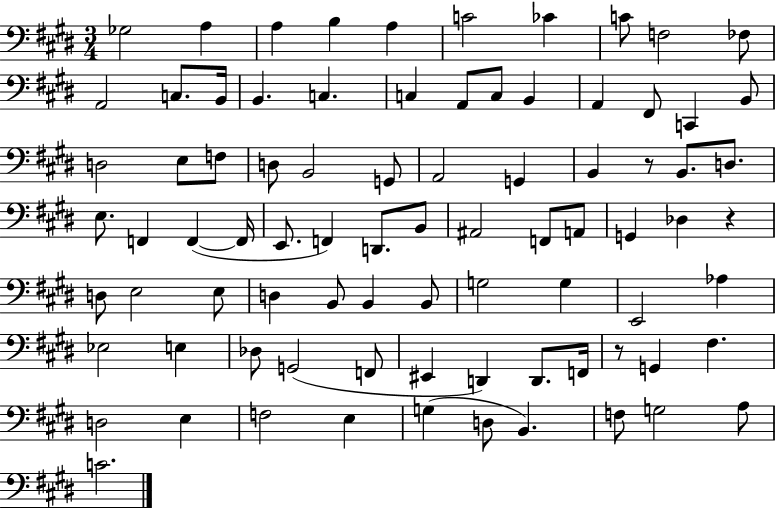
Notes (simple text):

Gb3/h A3/q A3/q B3/q A3/q C4/h Cb4/q C4/e F3/h Fb3/e A2/h C3/e. B2/s B2/q. C3/q. C3/q A2/e C3/e B2/q A2/q F#2/e C2/q B2/e D3/h E3/e F3/e D3/e B2/h G2/e A2/h G2/q B2/q R/e B2/e. D3/e. E3/e. F2/q F2/q F2/s E2/e. F2/q D2/e. B2/e A#2/h F2/e A2/e G2/q Db3/q R/q D3/e E3/h E3/e D3/q B2/e B2/q B2/e G3/h G3/q E2/h Ab3/q Eb3/h E3/q Db3/e G2/h F2/e E#2/q D2/q D2/e. F2/s R/e G2/q F#3/q. D3/h E3/q F3/h E3/q G3/q D3/e B2/q. F3/e G3/h A3/e C4/h.